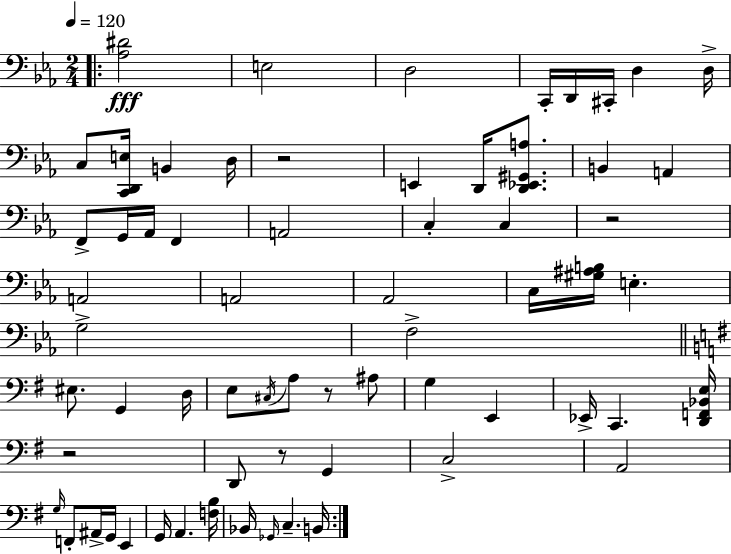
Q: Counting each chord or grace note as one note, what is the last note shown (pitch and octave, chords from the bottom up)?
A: B2